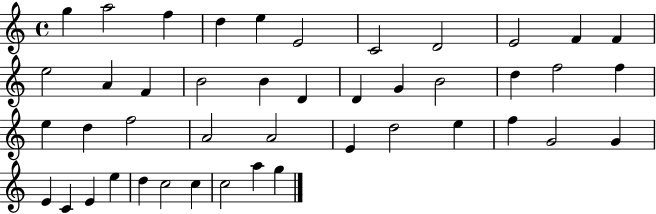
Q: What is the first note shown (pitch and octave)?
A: G5